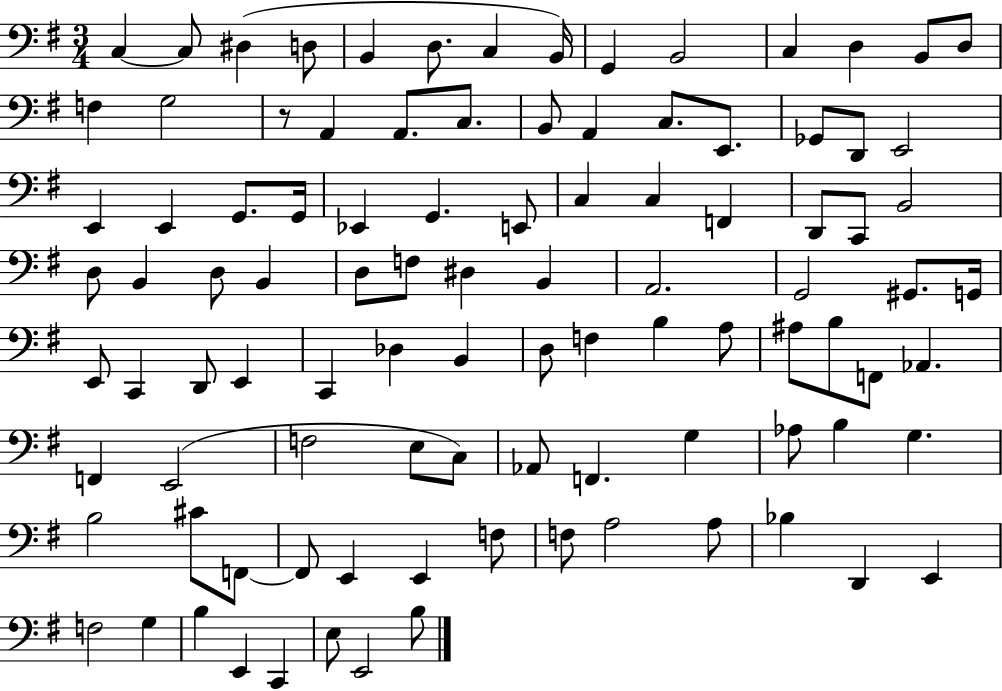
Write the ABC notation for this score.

X:1
T:
M:3/4
L:1/8
K:G clef=bass
C,2- C, (^D,2 =D, | B,,2 D,3/2 C,2 B,,/2) | G,,2 B,,4 | C,2 D,2 B,, D, |
=F,2 G,4 | z A,,2 A,,3/2 C,3/2 | B,, A,,2 C,3/2 E,,3/2 | _G,, D,, E,,4 |
E,,2 E,,2 G,,3/2 G,,/2 | _E,,2 G,,3 =E,, | C,2 C,2 =F,,2 | D,, C,, B,,4 |
D, B,,2 D, B,,2 | D, =F, ^D,2 B,,2 | A,,6 | G,,4 ^G,,3/2 =G,,/2 |
E,, C,,2 D,, E,,2 | C,,2 _D,2 B,,2 | D, =F,2 B,2 A, | ^A, B, =F,, _A,,3 |
=F,,2 (E,,4 | =F,4 E, C,) | _A,, =F,,3 G,2 | _A, B,2 G,3 |
B,4 ^C =F,,- | =F,, E,,2 E,,2 =F, | =F, A,4 A, | _B,2 D,,2 E,,2 |
=F,4 G,2 | B,2 E,,2 C,,2 | E, E,,4 B, |]